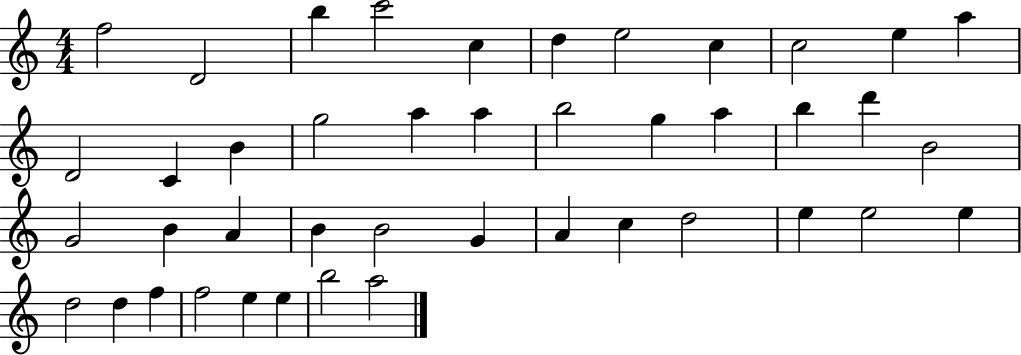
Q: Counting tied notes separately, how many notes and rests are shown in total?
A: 43